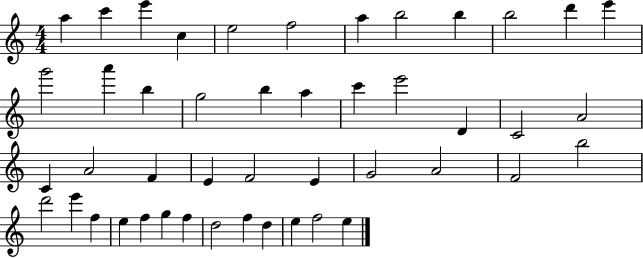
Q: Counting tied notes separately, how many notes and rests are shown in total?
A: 46